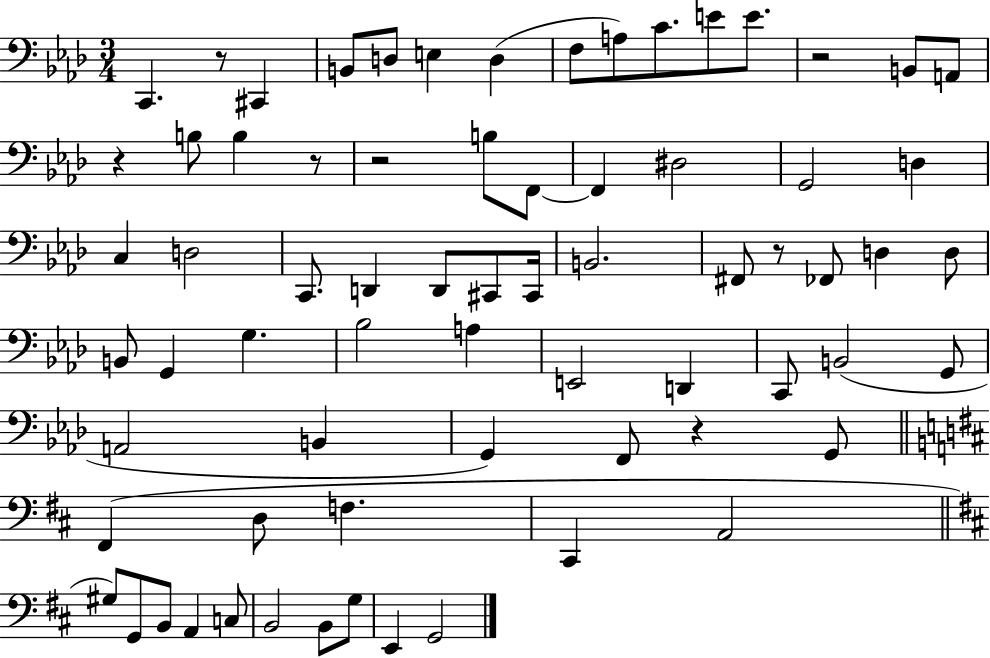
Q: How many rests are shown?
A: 7